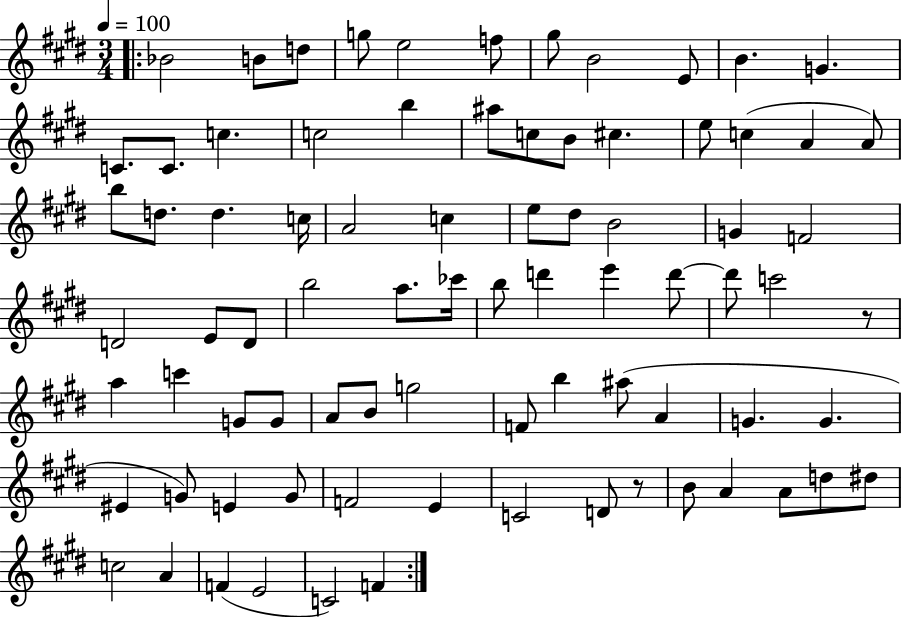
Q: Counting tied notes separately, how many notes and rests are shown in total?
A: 81